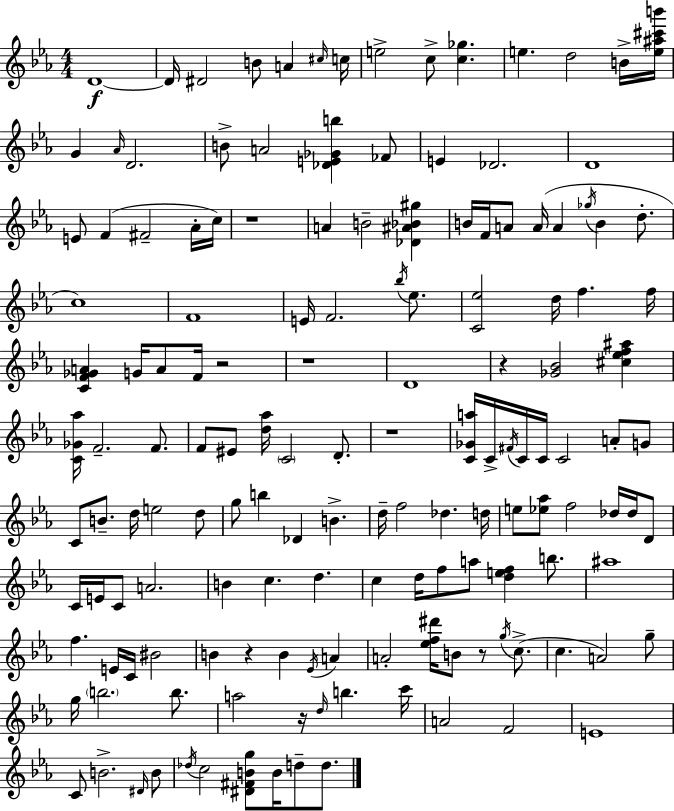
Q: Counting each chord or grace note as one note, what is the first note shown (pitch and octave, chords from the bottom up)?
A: D4